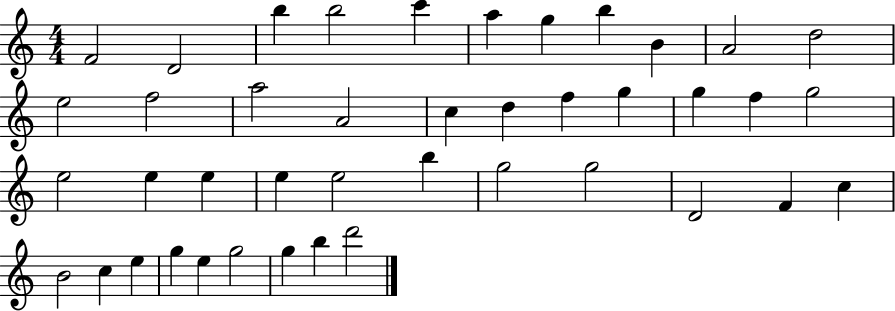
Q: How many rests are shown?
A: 0